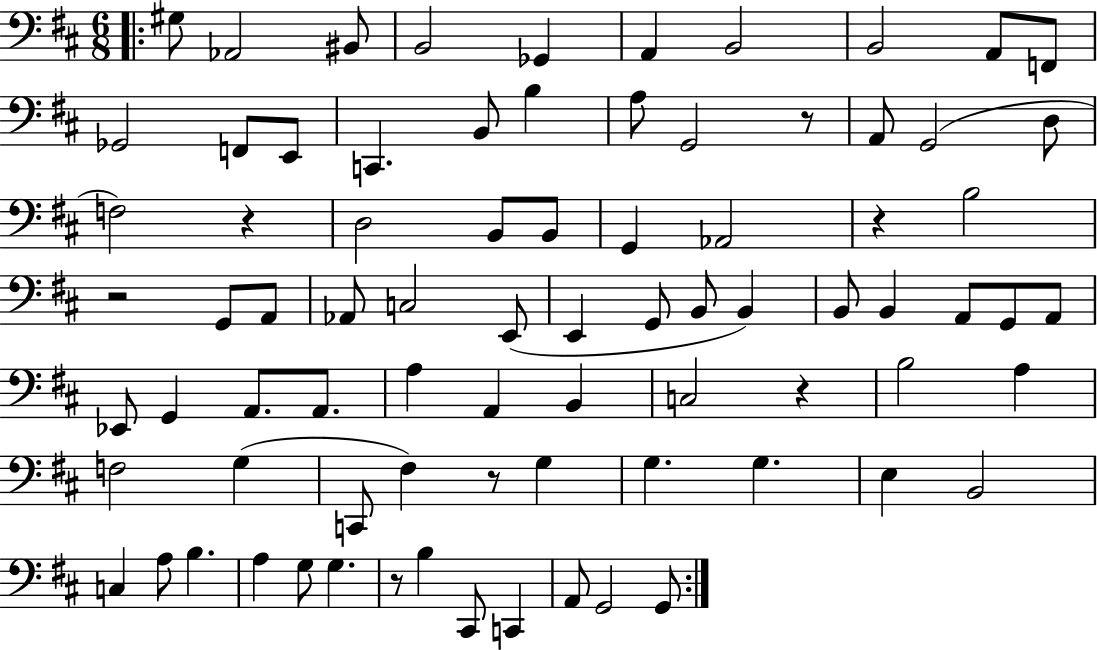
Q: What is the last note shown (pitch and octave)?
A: G2